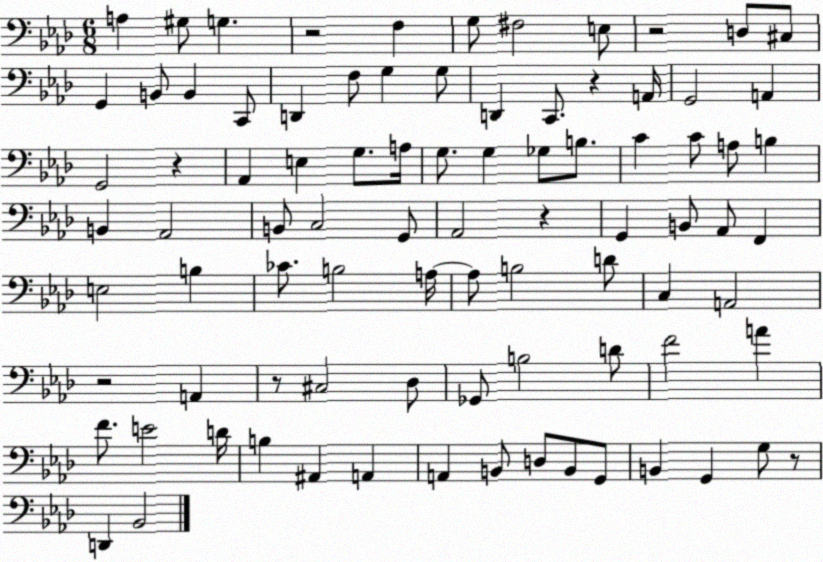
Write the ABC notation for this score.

X:1
T:
M:6/8
L:1/8
K:Ab clef=bass
=A,2 ^G, =G,3 | z4 F,2 | G, ^F,4 =E, | z4 =D, ^C, |
G,,2 =B,, =B,,2 C,, | =D,,2 F, G,2 G, | =D,,2 C,,3/2 z2 =A,,/2 | G,,4 =A,,2 |
G,,4 z2 | A,,2 =E,2 G,3/2 =A,/2 | G,3/2 G,2 _G, =B,3/2 | C2 C =A, =B,2 |
=B,,2 A,,4 | =B,, C,4 G,, | A,,4 z2 | G,,2 =B,, A,, F,,2 |
=E,4 =B,2 | _C3/2 =B,4 =A,/2- | =A, =B,4 =D | C,2 =A,,4 |
z4 =A,,2 | z ^C,4 D, | _G,, =B,4 =D | F4 =A2 |
F3/2 =E4 =D/2 | =B,2 ^A,,2 =A,,2 | =A,,2 =B,, =D, =B,, G,, | =B,,2 G,,2 G, z |
=D,,2 B,,4 |]